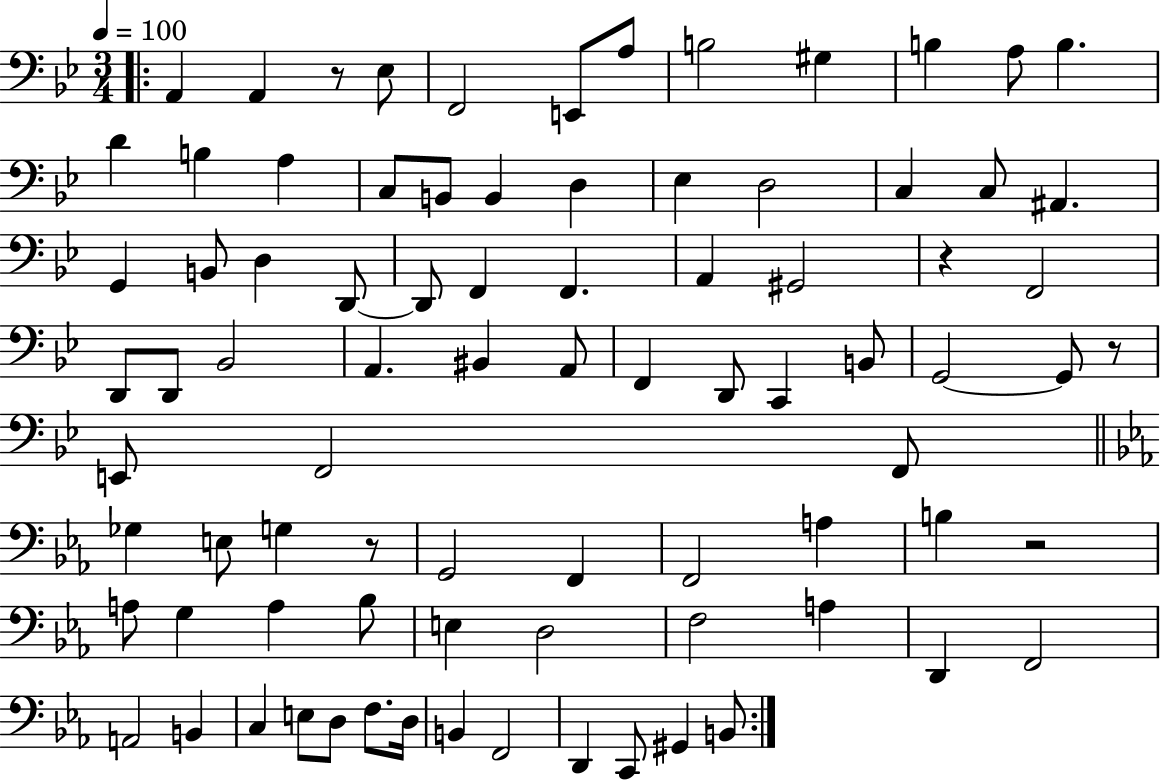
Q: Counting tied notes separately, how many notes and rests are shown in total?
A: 84